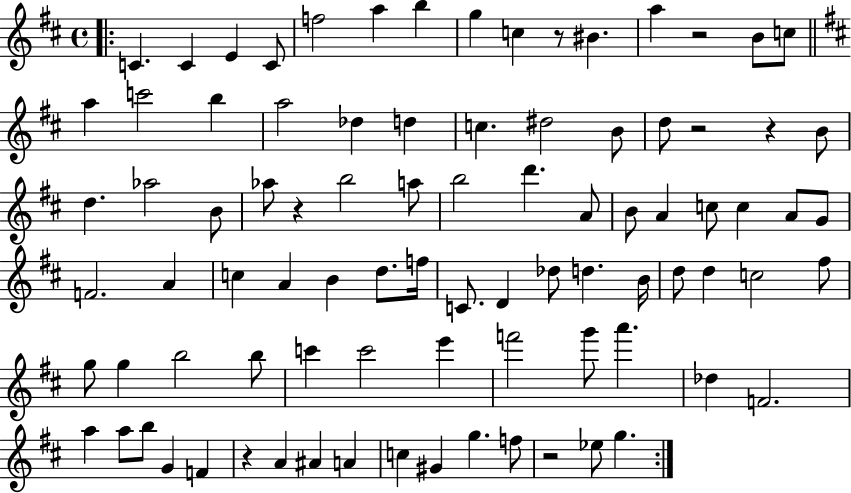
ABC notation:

X:1
T:
M:C
L:1/8
K:D
|: =C3 =C2 E2 =C | =f4 a2 b2 | g2 =c2 z ^B3 | a2 z4 B =c ||
K:D
a2 =c'4 b2 | a4 _d2 =d2 | =c3 ^d4 B | d z4 z2 B |
d3 _a4 B | _a z2 b4 =a | b4 d'3 A | B A2 =c =c2 A G |
=F6 A2 | =c2 A2 B2 d3/2 =f/2 | =C3/2 D2 _d =d3 B/2 | d d2 =c4 f |
g g2 b4 b | =c'2 =c'4 e'2 | =f'4 g' a'3 | _d2 =F6 |
a2 a b G2 =F2 | z2 A2 ^A2 =A2 | =c2 ^G2 =g3 =f | z4 _e g3 :|